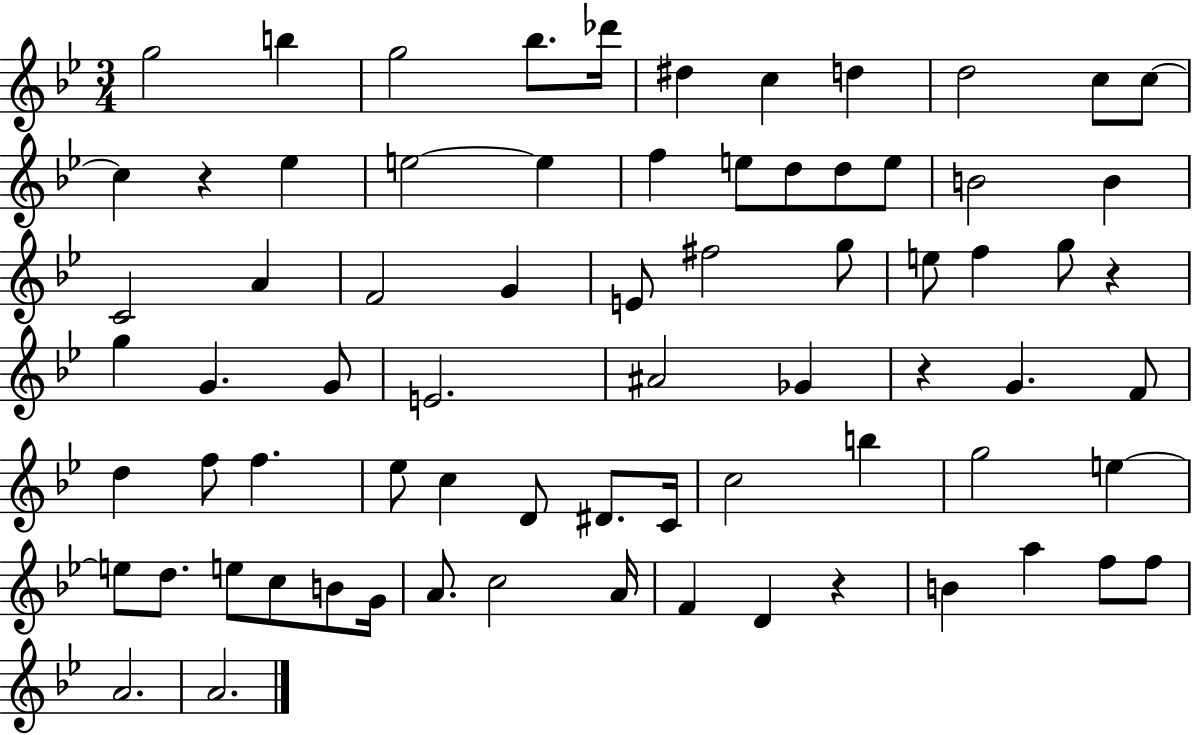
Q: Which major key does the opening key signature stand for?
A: Bb major